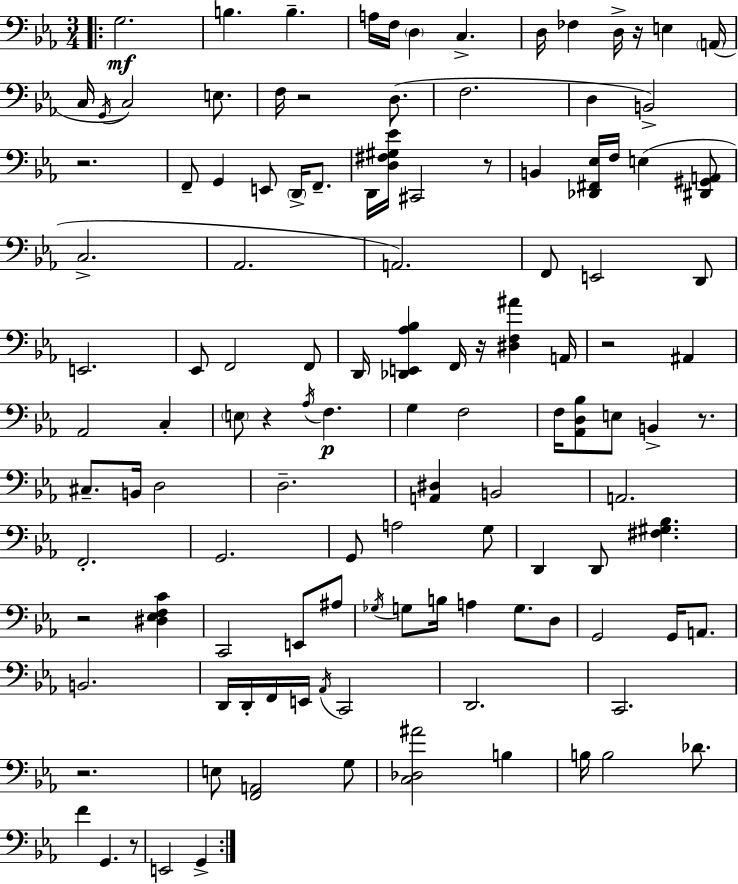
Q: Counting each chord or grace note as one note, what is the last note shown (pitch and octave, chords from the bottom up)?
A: G2